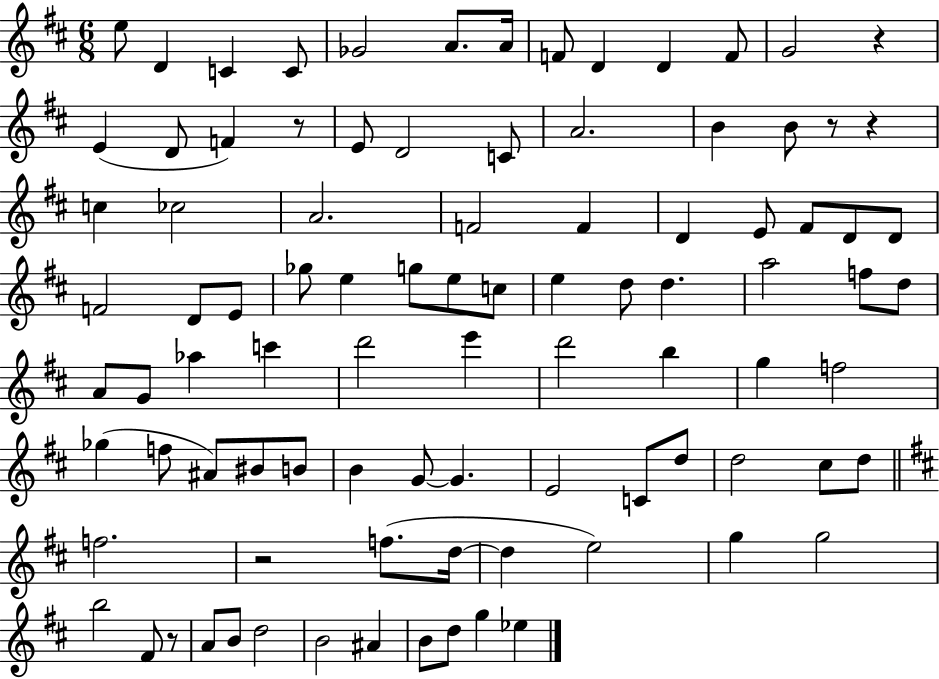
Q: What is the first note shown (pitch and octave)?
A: E5